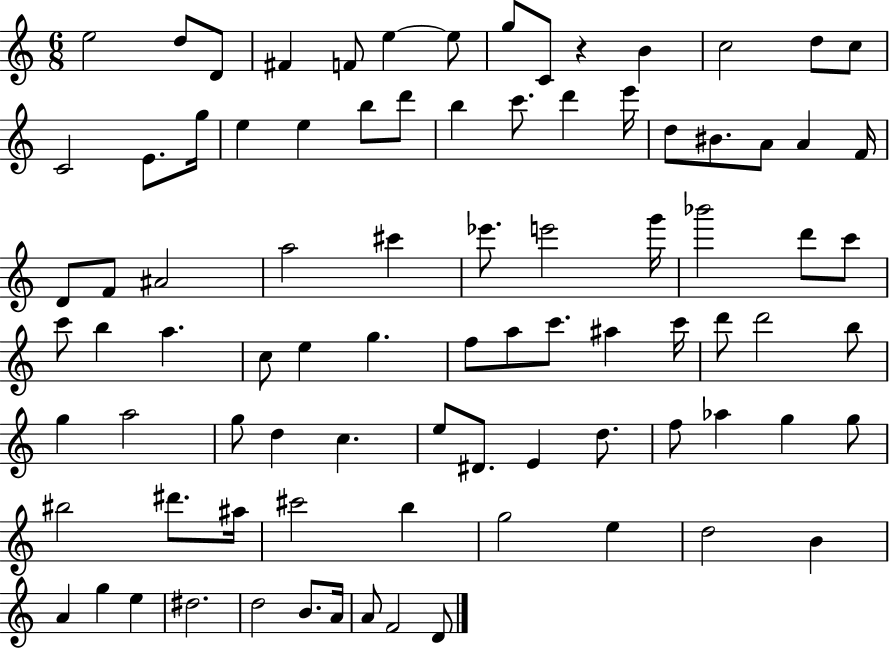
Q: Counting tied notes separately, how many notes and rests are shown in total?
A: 87